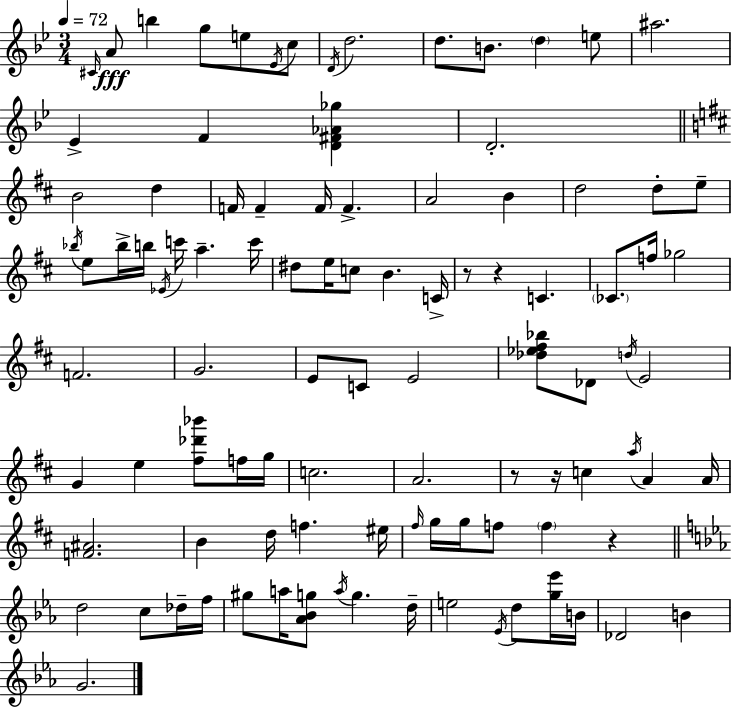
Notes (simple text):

{C#4/s} A4/e B5/q G5/e E5/e {Eb4/s} C5/e {D4/s} D5/h. D5/e. B4/e. D5/q E5/e A#5/h. Eb4/q F4/q [D4,F#4,Ab4,Gb5]/q D4/h. B4/h D5/q F4/s F4/q F4/s F4/q. A4/h B4/q D5/h D5/e E5/e {Bb5/s} E5/e Bb5/s B5/s {Eb4/s} C6/s A5/q. C6/s D#5/e E5/s C5/e B4/q. C4/s R/e R/q C4/q. Cb4/e. F5/s Gb5/h F4/h. G4/h. E4/e C4/e E4/h [Db5,Eb5,F#5,Bb5]/e Db4/e {D5/s} E4/h G4/q E5/q [F#5,Db6,Bb6]/e F5/s G5/s C5/h. A4/h. R/e R/s C5/q {A5/s} A4/q A4/s [F4,A#4]/h. B4/q D5/s F5/q. E#5/s {F#5/s} G5/s G5/s F5/e F5/q R/q D5/h C5/e Db5/s F5/s G#5/e A5/s [Ab4,Bb4,G5]/e {A5/s} G5/q. D5/s E5/h {Eb4/s} D5/e [G5,Eb6]/s B4/s Db4/h B4/q G4/h.